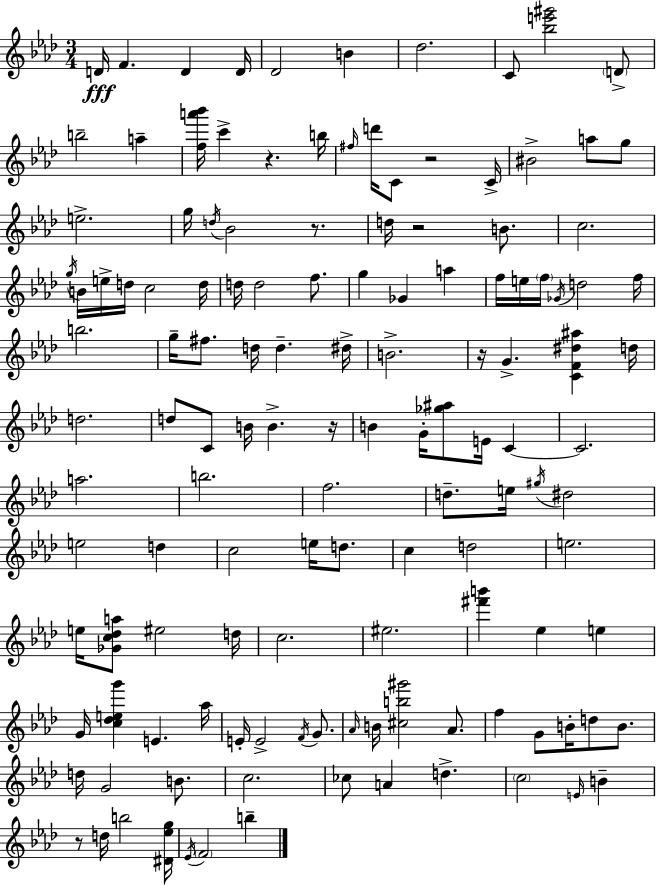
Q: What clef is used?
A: treble